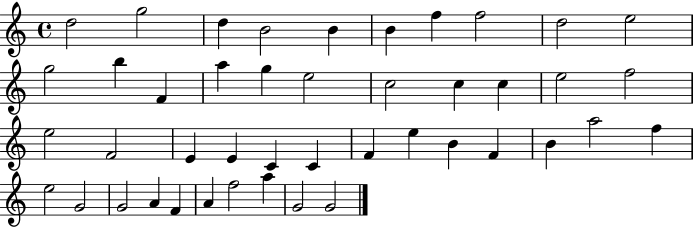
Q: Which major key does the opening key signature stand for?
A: C major